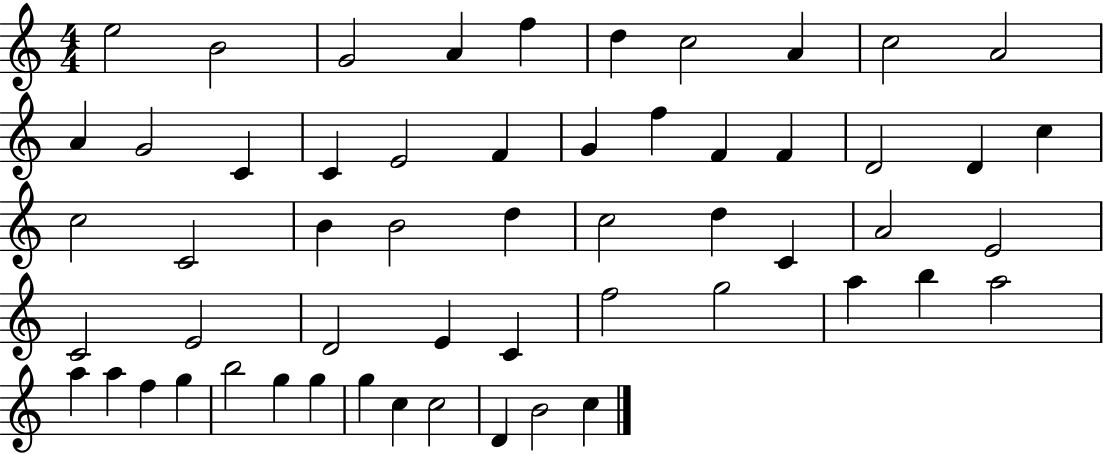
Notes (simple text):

E5/h B4/h G4/h A4/q F5/q D5/q C5/h A4/q C5/h A4/h A4/q G4/h C4/q C4/q E4/h F4/q G4/q F5/q F4/q F4/q D4/h D4/q C5/q C5/h C4/h B4/q B4/h D5/q C5/h D5/q C4/q A4/h E4/h C4/h E4/h D4/h E4/q C4/q F5/h G5/h A5/q B5/q A5/h A5/q A5/q F5/q G5/q B5/h G5/q G5/q G5/q C5/q C5/h D4/q B4/h C5/q